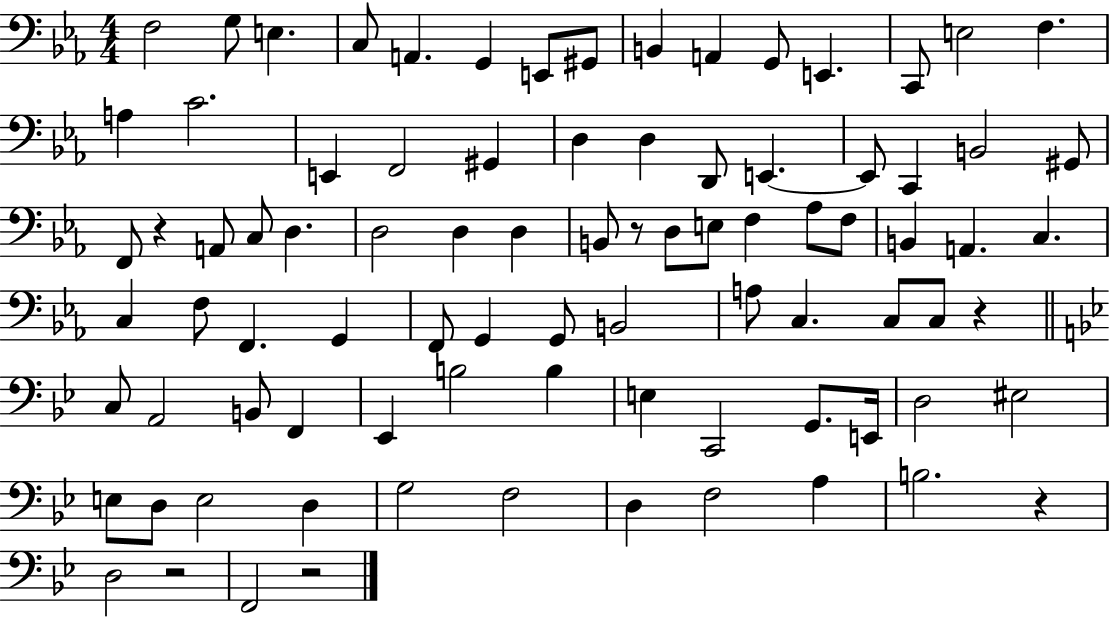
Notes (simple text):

F3/h G3/e E3/q. C3/e A2/q. G2/q E2/e G#2/e B2/q A2/q G2/e E2/q. C2/e E3/h F3/q. A3/q C4/h. E2/q F2/h G#2/q D3/q D3/q D2/e E2/q. E2/e C2/q B2/h G#2/e F2/e R/q A2/e C3/e D3/q. D3/h D3/q D3/q B2/e R/e D3/e E3/e F3/q Ab3/e F3/e B2/q A2/q. C3/q. C3/q F3/e F2/q. G2/q F2/e G2/q G2/e B2/h A3/e C3/q. C3/e C3/e R/q C3/e A2/h B2/e F2/q Eb2/q B3/h B3/q E3/q C2/h G2/e. E2/s D3/h E#3/h E3/e D3/e E3/h D3/q G3/h F3/h D3/q F3/h A3/q B3/h. R/q D3/h R/h F2/h R/h